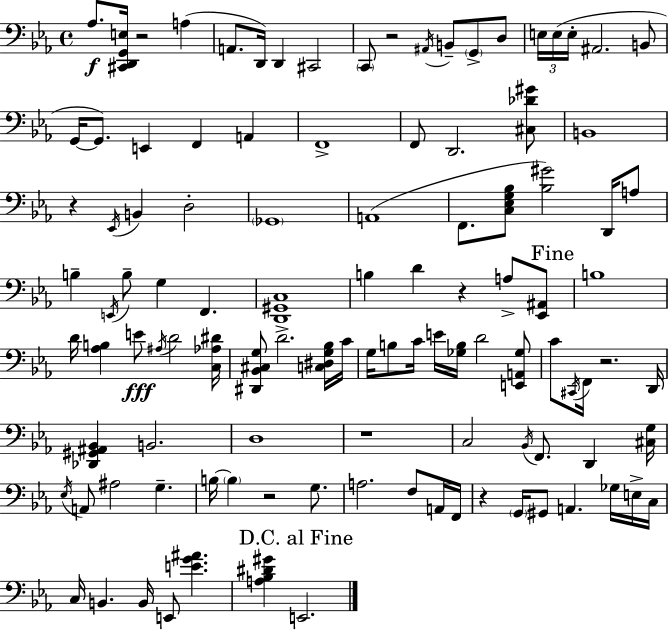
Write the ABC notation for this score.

X:1
T:
M:C
L:1/8
K:Eb clef=bass
!f!A,3/2 [^C,,D,,G,,=E,]/2 z4 (=A,2 | =A,,3/2 D,,/2) D,,2 ^C,,4 | C,, z4 {/^A,,/2} !tenuto!=B,, !accent!G,, D, | (3=E,/2 (=E,/2 .=E,/2 ^A,,6 =B,, |
G,,/2- G,,3/2) =E,,2 F,,2 =A,,2 | !accent!F,,8 | F,, D,,6 [^C,_D^G] | =B,,8 |
z2 {/E,,/2} =B,,2 .D,4 | _G,,8 | (=A,,8 | F,,3/2 [C,E,G,B,] [B,^G]4) D,,/2 =A, |
!tenuto!=B,2 {/=E,,/2} !tenuto!=B, G,2 F,,3 | [D,,^G,,C,]8 | =B,2 D2 z2 !accent!=A, [E,,^A,,] "^Fine"| =B,8 |
D/2 [A,=B,]2 !fff!=E {/^A,/2} D4 [C,_A,^D]/2 | [^D,,B,,^C,G,] !accent!=D6 [=C,^D,G,B,]/2 =C/2 | G,/2 =B, C/2 =E/2 [_G,=B,]/2 D4 [=E,,=A,,_G,] | C {/^C,,/2} F,,/2 z6 D,,/2 |
[_D,,^G,,^A,,B,,]2 =B,,6 | D,8 | z8 | C,4 {/B,,/2} F,,3/2 D,,2 [^C,G,]/2 |
{/E,/2} =A,, ^A,4 !tenuto!G,3 | =B,/2- =B,2 z4 G,3/2 | =A,6 F, =A,,/2 F,,/2 | z2 G,,/2 ^G,, =A,,3 _G,/2 !accent!=E,/2 C,/2 |
C,/2 =B,,3 =B,,/2 =E,, [=EG^A]3 | [=A,B,^D^G]2 =E,,6 "^D.C. al Fine"|]